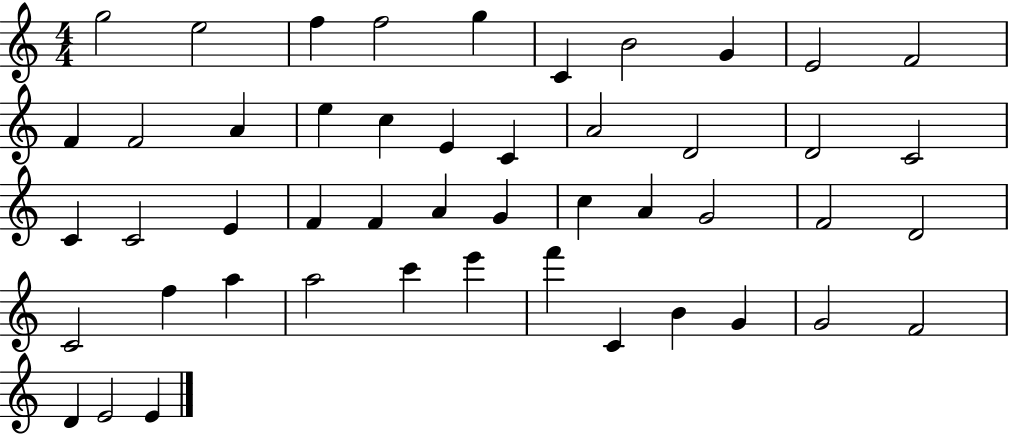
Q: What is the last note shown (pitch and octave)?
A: E4